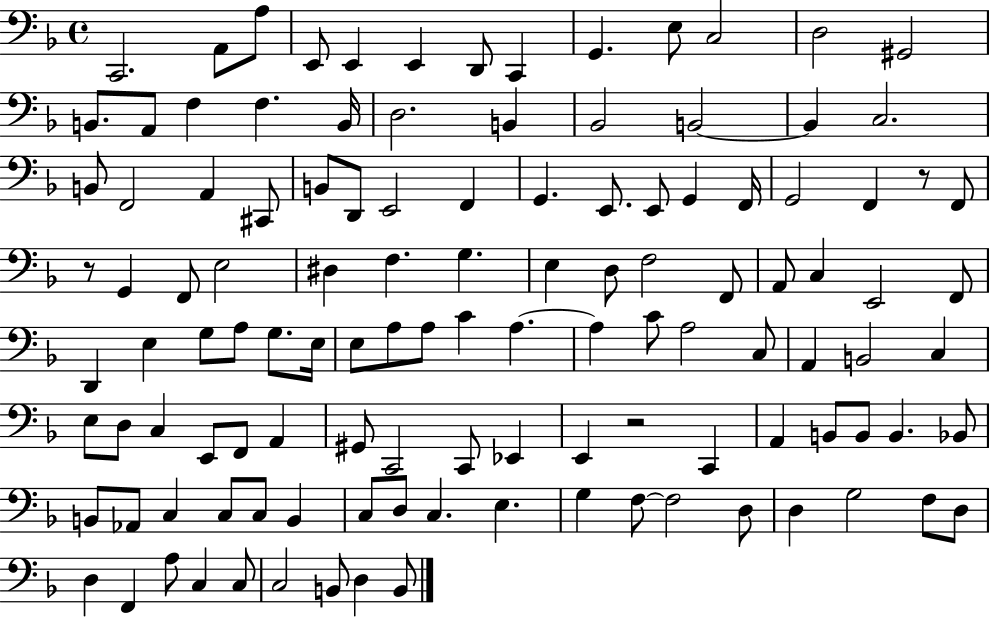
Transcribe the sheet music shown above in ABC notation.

X:1
T:
M:C
L:1/8
K:F clef=bass
C,,6 A,, A, | E,, E,,2 E,,2 D,, C,,2 | G,,3 E, C,4 | D,4 ^G,,4 |
=B,,3/2 A,, F,2 F,3 =B,,/2 | D,6 =B,,2 | B,,4 =B,,4- | =B,,2 C,6 |
=B,, F,,4 A,,2 ^C,, | =B,, D,, E,,4 F,,2 | G,,3 E,,3/2 E,, G,,2 F,,/2 | G,,4 F,,2 z F,, |
z G,,2 F,, E,4 | ^D,2 F,3 G,3 | E,2 D, F,4 F,, | A,, C,2 E,,4 F,, |
D,,2 E,2 G, A, G,3/2 E,/2 | E, A, A, C2 A,3- | A,2 C A,4 C, | A,,2 =B,,4 C,2 |
E, D, C,2 E,, F,, A,,2 | ^G,, C,,4 C,, _E,,2 | E,,2 z4 C,,2 | A,,2 =B,, =B,, =B,,3 _B,, |
=B,, _A,, C,2 C, C, =B,,2 | C, D, C,3 E,3 | G,2 F,- F,4 D, | D,2 G,4 F, D, |
D,2 F,,2 A, C,2 C, | C,4 =B,, D,2 =B,, |]